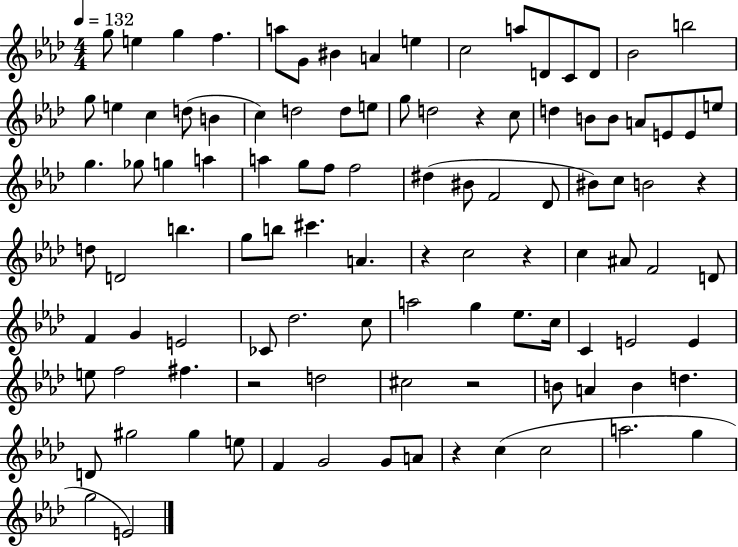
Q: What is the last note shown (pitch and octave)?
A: E4